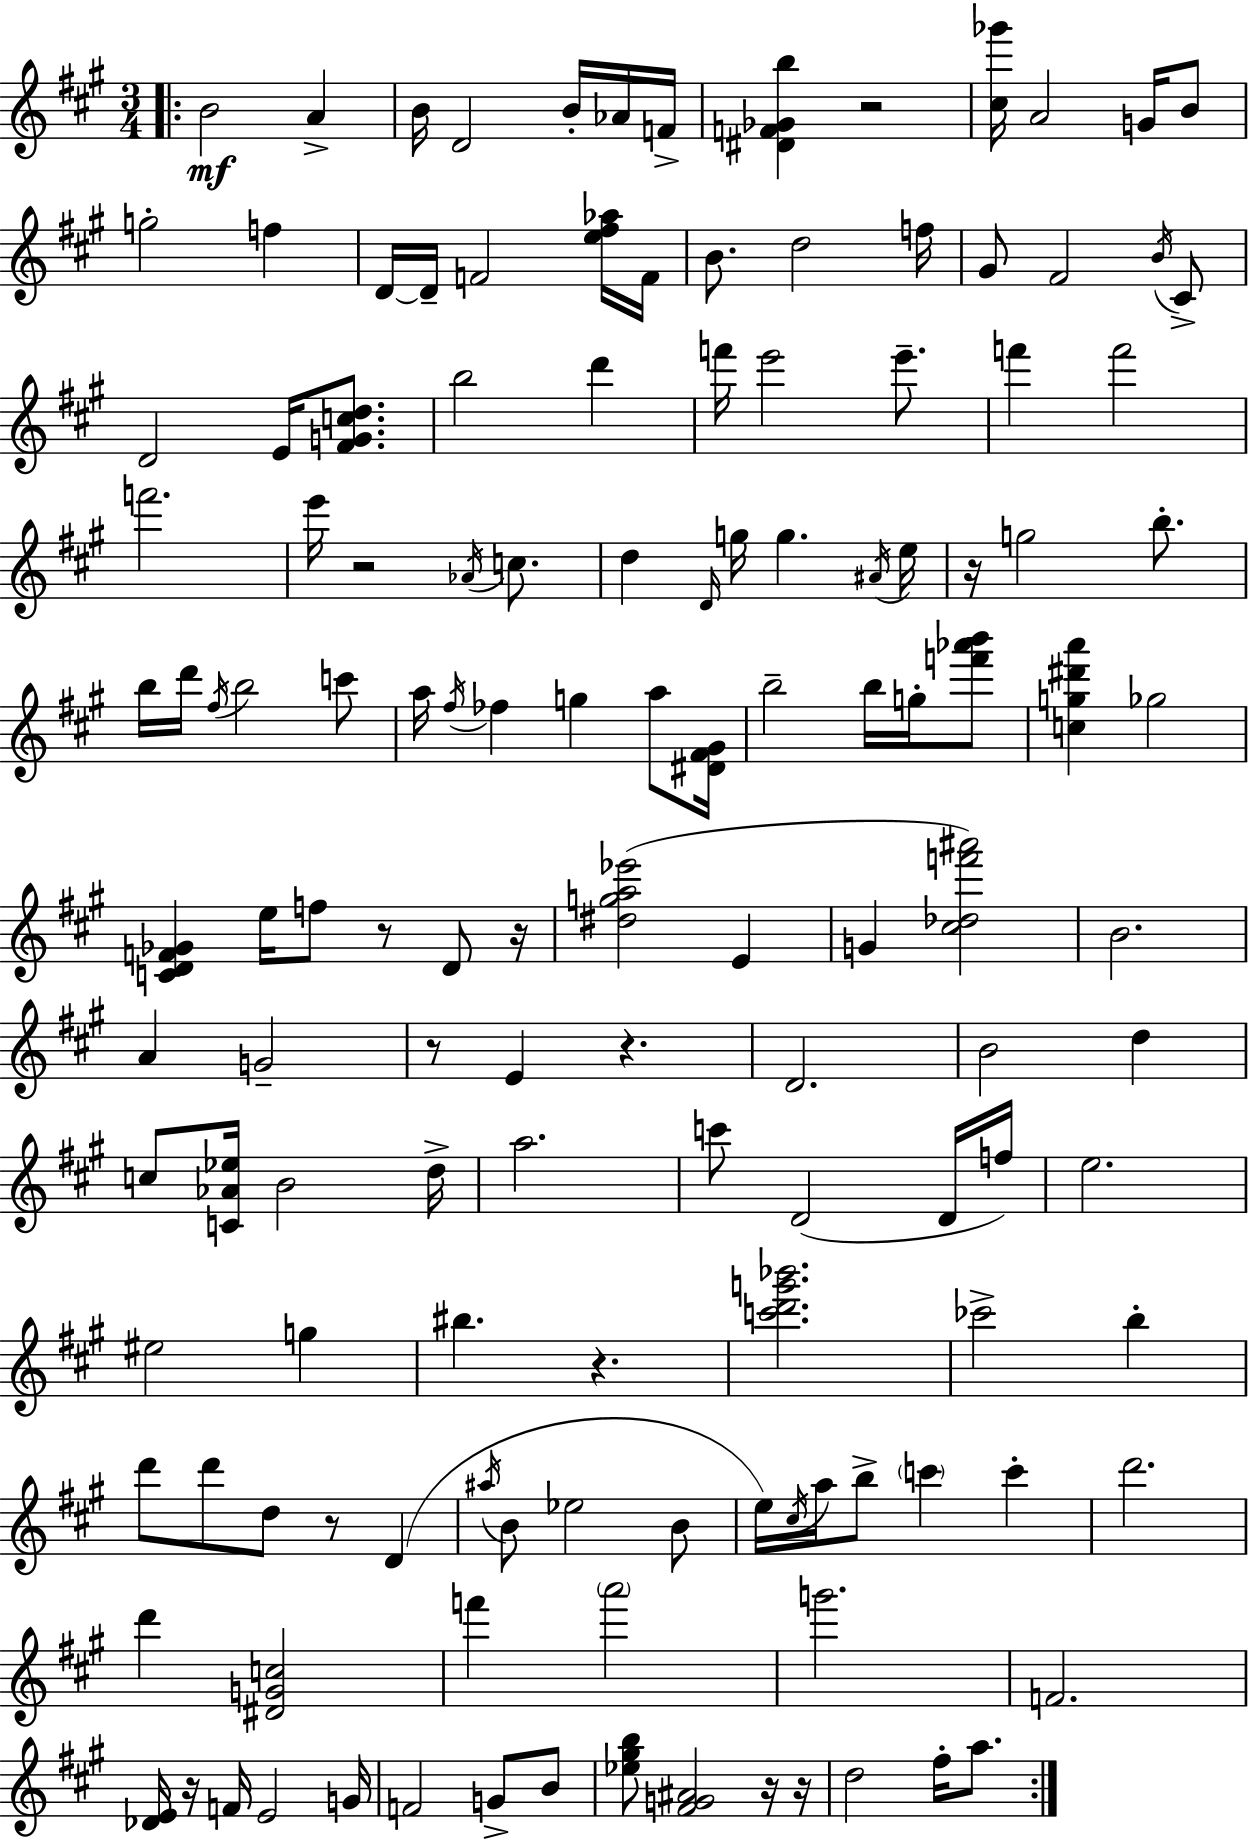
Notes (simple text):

B4/h A4/q B4/s D4/h B4/s Ab4/s F4/s [D#4,F4,Gb4,B5]/q R/h [C#5,Gb6]/s A4/h G4/s B4/e G5/h F5/q D4/s D4/s F4/h [E5,F#5,Ab5]/s F4/s B4/e. D5/h F5/s G#4/e F#4/h {B4/s} C#4/e D4/h E4/s [F#4,G4,C5,D5]/e. B5/h D6/q F6/s E6/h E6/e. F6/q F6/h F6/h. E6/s R/h {Ab4/s} C5/e. D5/q {D4/s} G5/s G5/q. {A#4/s} E5/s R/s G5/h B5/e. B5/s D6/s {F#5/s} B5/h C6/e A5/s {F#5/s} Fb5/q G5/q A5/e [D#4,F#4,G#4]/s B5/h B5/s G5/s [F6,Ab6,B6]/e [C5,G5,D#6,A6]/q Gb5/h [C4,D4,F4,Gb4]/q E5/s F5/e R/e D4/e R/s [D#5,G5,A5,Eb6]/h E4/q G4/q [C#5,Db5,F6,A#6]/h B4/h. A4/q G4/h R/e E4/q R/q. D4/h. B4/h D5/q C5/e [C4,Ab4,Eb5]/s B4/h D5/s A5/h. C6/e D4/h D4/s F5/s E5/h. E#5/h G5/q B#5/q. R/q. [C6,D6,G6,Bb6]/h. Cb6/h B5/q D6/e D6/e D5/e R/e D4/q {A#5/s} B4/e Eb5/h B4/e E5/s {C#5/s} A5/s B5/e C6/q C6/q D6/h. D6/q [D#4,G4,C5]/h F6/q A6/h G6/h. F4/h. [Db4,E4]/s R/s F4/s E4/h G4/s F4/h G4/e B4/e [Eb5,G#5,B5]/e [F#4,G4,A#4]/h R/s R/s D5/h F#5/s A5/e.